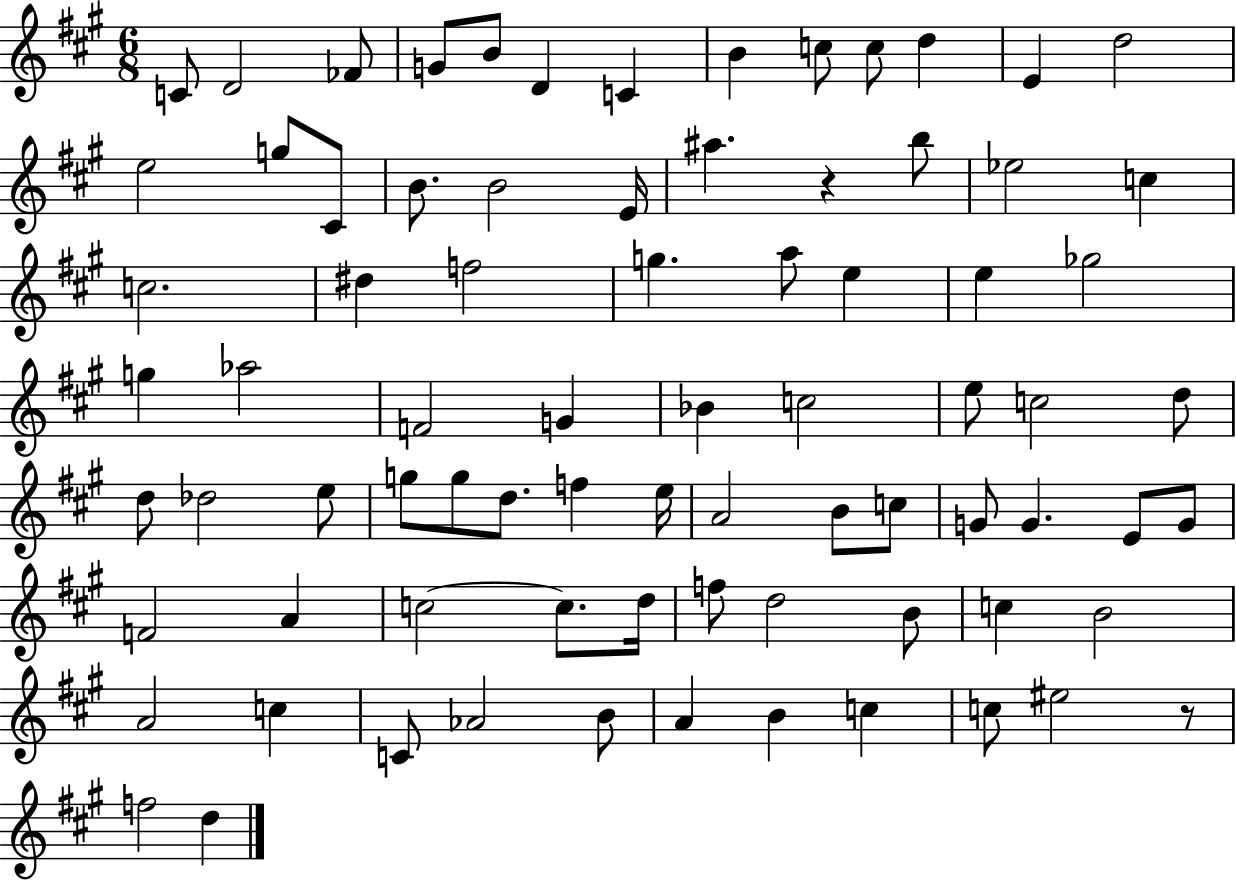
X:1
T:
M:6/8
L:1/8
K:A
=C D4 _F | =G B D2 =C2 | B2 =c =c d2 | E2 d4 |
e4 =g C | B3/2 B4 E/2 | ^a3 z2 b | _e4 =c2 |
=c6 | ^d2 =f4 | =g3 a e2 | e2 _g4 |
=g2 _a4 | =F4 =G2 | _B2 =c4 | e =c4 d |
d _d4 e | =g =g d3/2 =f2 e/2 | A4 B =c | =G =G3 E =G |
=F4 A2 | =c4- =c3/2 d/2 | =f d4 B | =c2 B4 |
A4 =c2 | =C _A4 B | A2 B2 =c2 | =c ^e4 z |
=f4 d2 |]